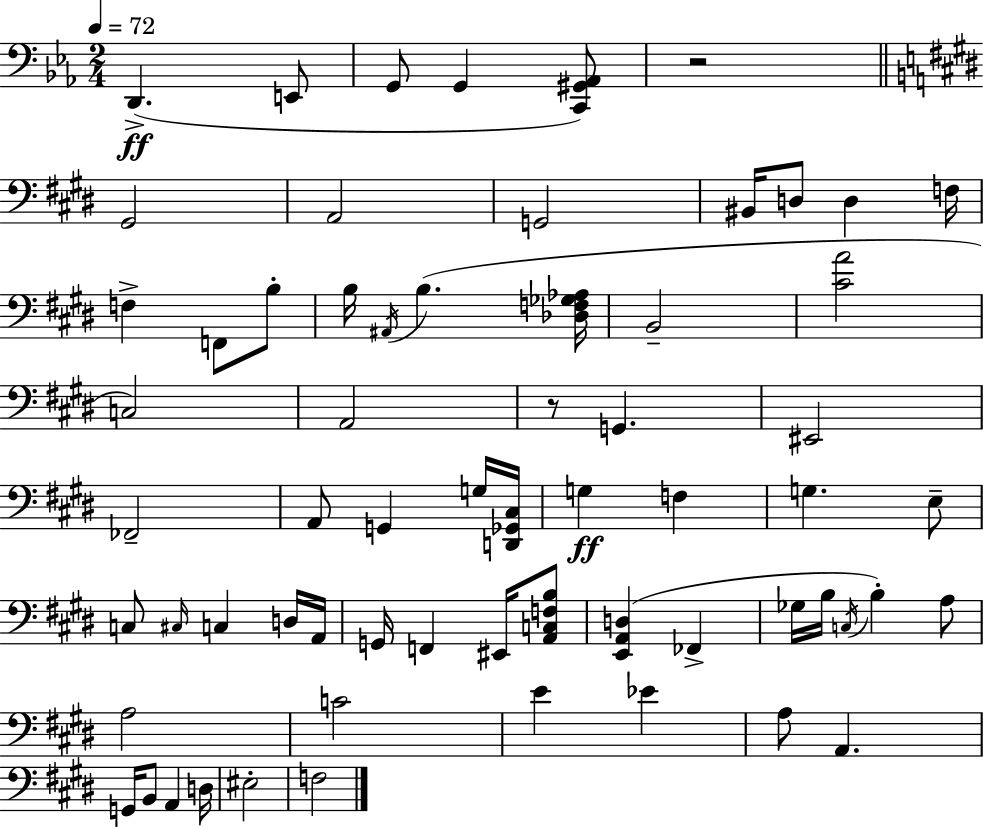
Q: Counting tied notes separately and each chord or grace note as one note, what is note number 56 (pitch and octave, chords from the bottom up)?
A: A2